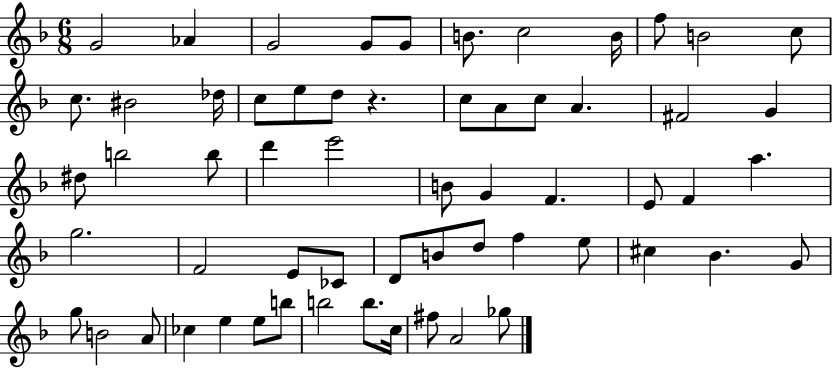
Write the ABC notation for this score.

X:1
T:
M:6/8
L:1/8
K:F
G4 _A2 | G4 G G | =B3/2 c4 =B/2 | f =B4 c |
c3/2 ^B4 _d/2 | c e d z3 | c A c A3 | ^F4 G2 |
^d =b4 =b | d'2 e'4 | =B G2 F3 | E F2 a3 |
g6 | F4 E _C | D =B d f2 e | ^c2 B3 G |
g =B4 A | _c2 e2 e =b | =b4 =b3/2 c/2 | ^f A4 _g |]